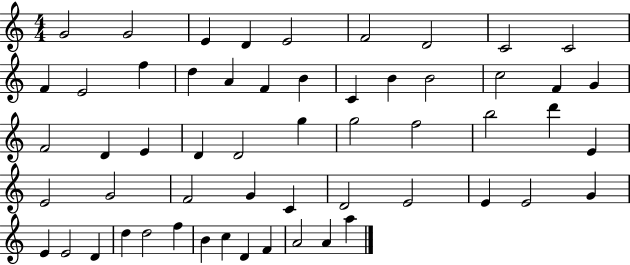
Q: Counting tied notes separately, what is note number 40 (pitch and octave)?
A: E4